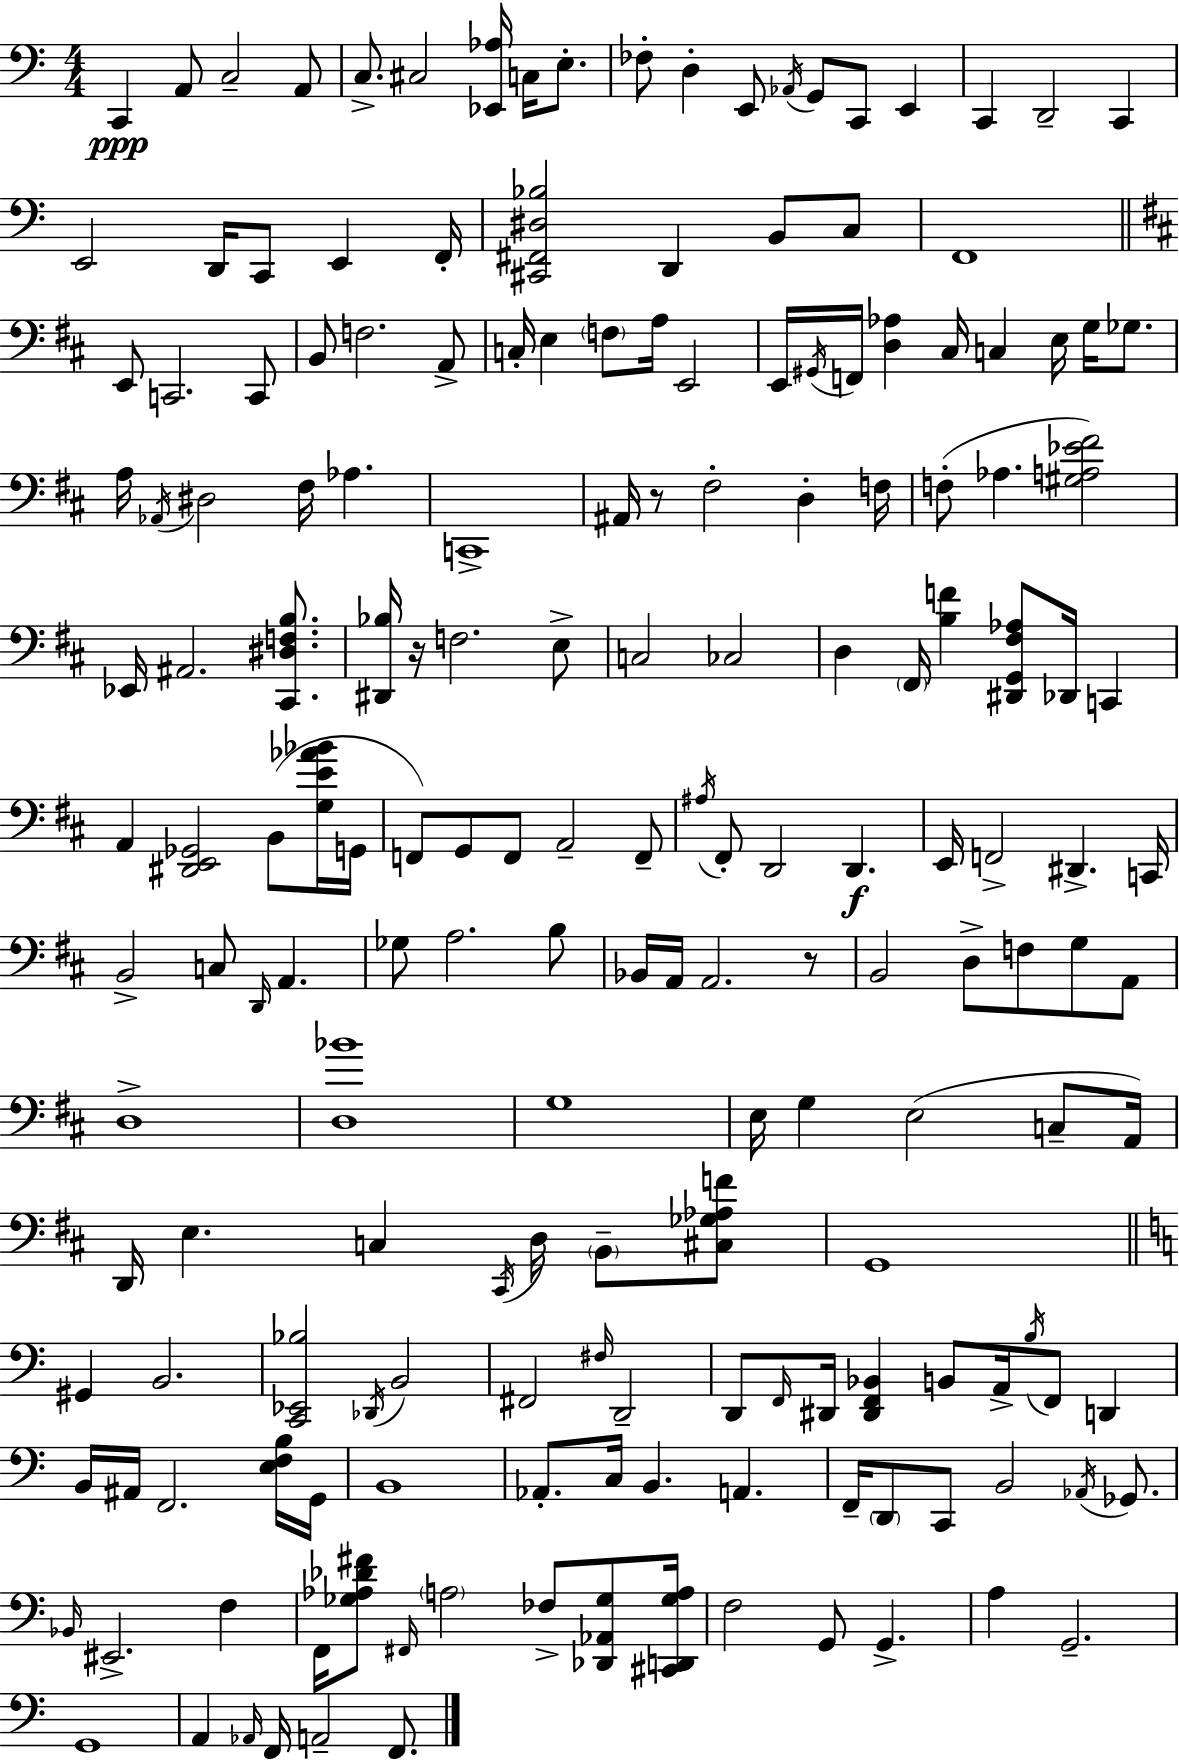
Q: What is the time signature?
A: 4/4